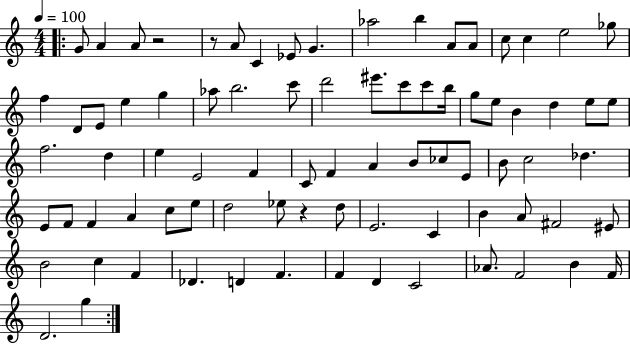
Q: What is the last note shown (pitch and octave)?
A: G5